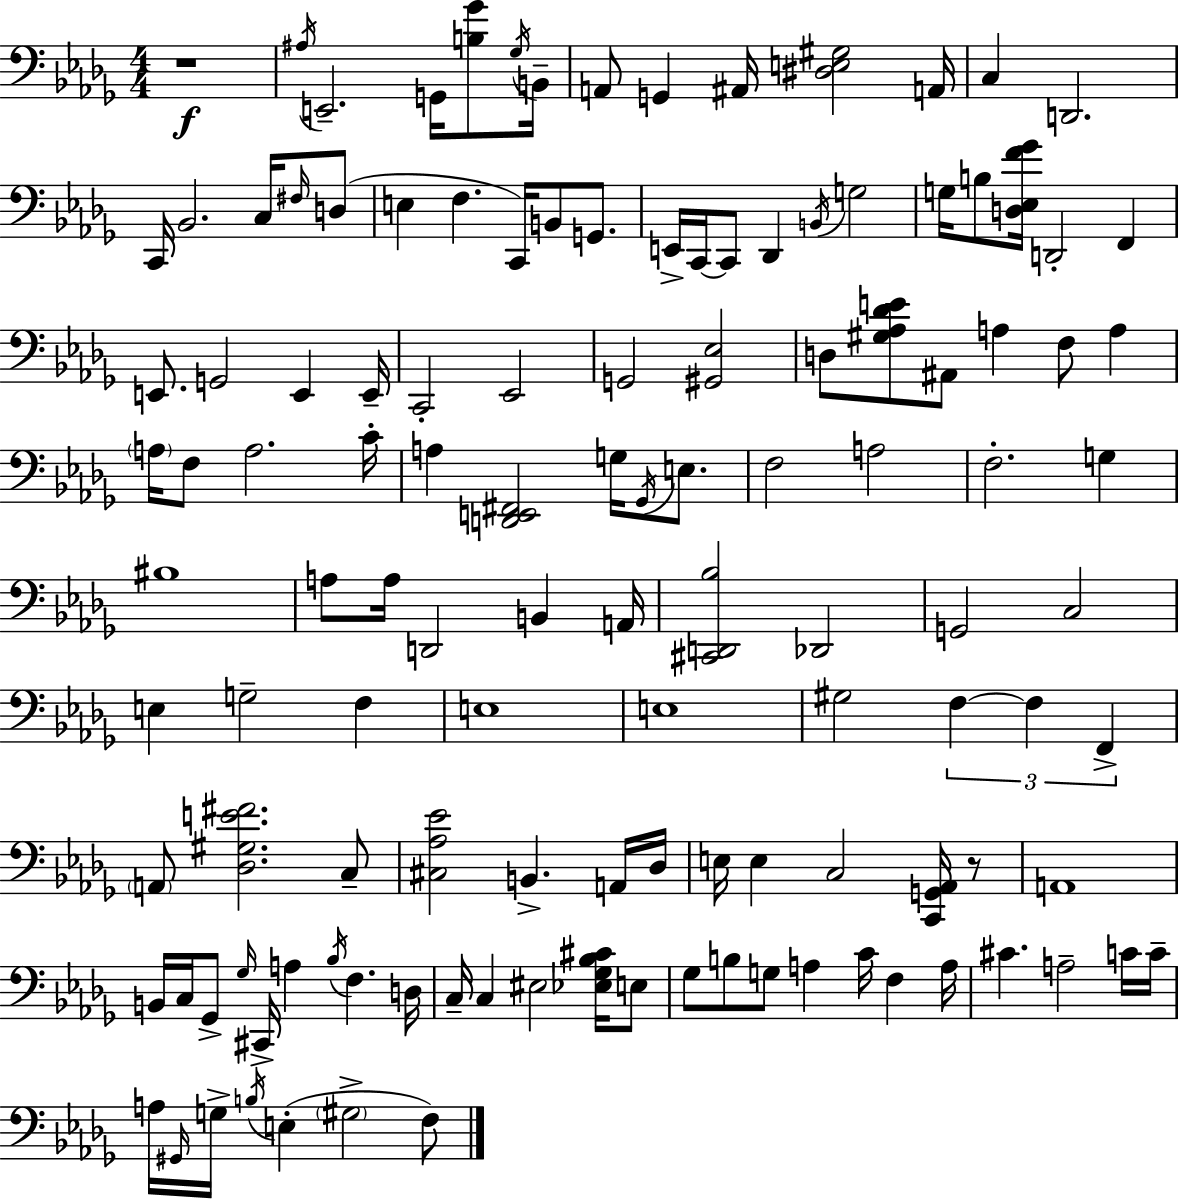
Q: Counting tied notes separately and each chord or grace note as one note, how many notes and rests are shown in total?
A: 126